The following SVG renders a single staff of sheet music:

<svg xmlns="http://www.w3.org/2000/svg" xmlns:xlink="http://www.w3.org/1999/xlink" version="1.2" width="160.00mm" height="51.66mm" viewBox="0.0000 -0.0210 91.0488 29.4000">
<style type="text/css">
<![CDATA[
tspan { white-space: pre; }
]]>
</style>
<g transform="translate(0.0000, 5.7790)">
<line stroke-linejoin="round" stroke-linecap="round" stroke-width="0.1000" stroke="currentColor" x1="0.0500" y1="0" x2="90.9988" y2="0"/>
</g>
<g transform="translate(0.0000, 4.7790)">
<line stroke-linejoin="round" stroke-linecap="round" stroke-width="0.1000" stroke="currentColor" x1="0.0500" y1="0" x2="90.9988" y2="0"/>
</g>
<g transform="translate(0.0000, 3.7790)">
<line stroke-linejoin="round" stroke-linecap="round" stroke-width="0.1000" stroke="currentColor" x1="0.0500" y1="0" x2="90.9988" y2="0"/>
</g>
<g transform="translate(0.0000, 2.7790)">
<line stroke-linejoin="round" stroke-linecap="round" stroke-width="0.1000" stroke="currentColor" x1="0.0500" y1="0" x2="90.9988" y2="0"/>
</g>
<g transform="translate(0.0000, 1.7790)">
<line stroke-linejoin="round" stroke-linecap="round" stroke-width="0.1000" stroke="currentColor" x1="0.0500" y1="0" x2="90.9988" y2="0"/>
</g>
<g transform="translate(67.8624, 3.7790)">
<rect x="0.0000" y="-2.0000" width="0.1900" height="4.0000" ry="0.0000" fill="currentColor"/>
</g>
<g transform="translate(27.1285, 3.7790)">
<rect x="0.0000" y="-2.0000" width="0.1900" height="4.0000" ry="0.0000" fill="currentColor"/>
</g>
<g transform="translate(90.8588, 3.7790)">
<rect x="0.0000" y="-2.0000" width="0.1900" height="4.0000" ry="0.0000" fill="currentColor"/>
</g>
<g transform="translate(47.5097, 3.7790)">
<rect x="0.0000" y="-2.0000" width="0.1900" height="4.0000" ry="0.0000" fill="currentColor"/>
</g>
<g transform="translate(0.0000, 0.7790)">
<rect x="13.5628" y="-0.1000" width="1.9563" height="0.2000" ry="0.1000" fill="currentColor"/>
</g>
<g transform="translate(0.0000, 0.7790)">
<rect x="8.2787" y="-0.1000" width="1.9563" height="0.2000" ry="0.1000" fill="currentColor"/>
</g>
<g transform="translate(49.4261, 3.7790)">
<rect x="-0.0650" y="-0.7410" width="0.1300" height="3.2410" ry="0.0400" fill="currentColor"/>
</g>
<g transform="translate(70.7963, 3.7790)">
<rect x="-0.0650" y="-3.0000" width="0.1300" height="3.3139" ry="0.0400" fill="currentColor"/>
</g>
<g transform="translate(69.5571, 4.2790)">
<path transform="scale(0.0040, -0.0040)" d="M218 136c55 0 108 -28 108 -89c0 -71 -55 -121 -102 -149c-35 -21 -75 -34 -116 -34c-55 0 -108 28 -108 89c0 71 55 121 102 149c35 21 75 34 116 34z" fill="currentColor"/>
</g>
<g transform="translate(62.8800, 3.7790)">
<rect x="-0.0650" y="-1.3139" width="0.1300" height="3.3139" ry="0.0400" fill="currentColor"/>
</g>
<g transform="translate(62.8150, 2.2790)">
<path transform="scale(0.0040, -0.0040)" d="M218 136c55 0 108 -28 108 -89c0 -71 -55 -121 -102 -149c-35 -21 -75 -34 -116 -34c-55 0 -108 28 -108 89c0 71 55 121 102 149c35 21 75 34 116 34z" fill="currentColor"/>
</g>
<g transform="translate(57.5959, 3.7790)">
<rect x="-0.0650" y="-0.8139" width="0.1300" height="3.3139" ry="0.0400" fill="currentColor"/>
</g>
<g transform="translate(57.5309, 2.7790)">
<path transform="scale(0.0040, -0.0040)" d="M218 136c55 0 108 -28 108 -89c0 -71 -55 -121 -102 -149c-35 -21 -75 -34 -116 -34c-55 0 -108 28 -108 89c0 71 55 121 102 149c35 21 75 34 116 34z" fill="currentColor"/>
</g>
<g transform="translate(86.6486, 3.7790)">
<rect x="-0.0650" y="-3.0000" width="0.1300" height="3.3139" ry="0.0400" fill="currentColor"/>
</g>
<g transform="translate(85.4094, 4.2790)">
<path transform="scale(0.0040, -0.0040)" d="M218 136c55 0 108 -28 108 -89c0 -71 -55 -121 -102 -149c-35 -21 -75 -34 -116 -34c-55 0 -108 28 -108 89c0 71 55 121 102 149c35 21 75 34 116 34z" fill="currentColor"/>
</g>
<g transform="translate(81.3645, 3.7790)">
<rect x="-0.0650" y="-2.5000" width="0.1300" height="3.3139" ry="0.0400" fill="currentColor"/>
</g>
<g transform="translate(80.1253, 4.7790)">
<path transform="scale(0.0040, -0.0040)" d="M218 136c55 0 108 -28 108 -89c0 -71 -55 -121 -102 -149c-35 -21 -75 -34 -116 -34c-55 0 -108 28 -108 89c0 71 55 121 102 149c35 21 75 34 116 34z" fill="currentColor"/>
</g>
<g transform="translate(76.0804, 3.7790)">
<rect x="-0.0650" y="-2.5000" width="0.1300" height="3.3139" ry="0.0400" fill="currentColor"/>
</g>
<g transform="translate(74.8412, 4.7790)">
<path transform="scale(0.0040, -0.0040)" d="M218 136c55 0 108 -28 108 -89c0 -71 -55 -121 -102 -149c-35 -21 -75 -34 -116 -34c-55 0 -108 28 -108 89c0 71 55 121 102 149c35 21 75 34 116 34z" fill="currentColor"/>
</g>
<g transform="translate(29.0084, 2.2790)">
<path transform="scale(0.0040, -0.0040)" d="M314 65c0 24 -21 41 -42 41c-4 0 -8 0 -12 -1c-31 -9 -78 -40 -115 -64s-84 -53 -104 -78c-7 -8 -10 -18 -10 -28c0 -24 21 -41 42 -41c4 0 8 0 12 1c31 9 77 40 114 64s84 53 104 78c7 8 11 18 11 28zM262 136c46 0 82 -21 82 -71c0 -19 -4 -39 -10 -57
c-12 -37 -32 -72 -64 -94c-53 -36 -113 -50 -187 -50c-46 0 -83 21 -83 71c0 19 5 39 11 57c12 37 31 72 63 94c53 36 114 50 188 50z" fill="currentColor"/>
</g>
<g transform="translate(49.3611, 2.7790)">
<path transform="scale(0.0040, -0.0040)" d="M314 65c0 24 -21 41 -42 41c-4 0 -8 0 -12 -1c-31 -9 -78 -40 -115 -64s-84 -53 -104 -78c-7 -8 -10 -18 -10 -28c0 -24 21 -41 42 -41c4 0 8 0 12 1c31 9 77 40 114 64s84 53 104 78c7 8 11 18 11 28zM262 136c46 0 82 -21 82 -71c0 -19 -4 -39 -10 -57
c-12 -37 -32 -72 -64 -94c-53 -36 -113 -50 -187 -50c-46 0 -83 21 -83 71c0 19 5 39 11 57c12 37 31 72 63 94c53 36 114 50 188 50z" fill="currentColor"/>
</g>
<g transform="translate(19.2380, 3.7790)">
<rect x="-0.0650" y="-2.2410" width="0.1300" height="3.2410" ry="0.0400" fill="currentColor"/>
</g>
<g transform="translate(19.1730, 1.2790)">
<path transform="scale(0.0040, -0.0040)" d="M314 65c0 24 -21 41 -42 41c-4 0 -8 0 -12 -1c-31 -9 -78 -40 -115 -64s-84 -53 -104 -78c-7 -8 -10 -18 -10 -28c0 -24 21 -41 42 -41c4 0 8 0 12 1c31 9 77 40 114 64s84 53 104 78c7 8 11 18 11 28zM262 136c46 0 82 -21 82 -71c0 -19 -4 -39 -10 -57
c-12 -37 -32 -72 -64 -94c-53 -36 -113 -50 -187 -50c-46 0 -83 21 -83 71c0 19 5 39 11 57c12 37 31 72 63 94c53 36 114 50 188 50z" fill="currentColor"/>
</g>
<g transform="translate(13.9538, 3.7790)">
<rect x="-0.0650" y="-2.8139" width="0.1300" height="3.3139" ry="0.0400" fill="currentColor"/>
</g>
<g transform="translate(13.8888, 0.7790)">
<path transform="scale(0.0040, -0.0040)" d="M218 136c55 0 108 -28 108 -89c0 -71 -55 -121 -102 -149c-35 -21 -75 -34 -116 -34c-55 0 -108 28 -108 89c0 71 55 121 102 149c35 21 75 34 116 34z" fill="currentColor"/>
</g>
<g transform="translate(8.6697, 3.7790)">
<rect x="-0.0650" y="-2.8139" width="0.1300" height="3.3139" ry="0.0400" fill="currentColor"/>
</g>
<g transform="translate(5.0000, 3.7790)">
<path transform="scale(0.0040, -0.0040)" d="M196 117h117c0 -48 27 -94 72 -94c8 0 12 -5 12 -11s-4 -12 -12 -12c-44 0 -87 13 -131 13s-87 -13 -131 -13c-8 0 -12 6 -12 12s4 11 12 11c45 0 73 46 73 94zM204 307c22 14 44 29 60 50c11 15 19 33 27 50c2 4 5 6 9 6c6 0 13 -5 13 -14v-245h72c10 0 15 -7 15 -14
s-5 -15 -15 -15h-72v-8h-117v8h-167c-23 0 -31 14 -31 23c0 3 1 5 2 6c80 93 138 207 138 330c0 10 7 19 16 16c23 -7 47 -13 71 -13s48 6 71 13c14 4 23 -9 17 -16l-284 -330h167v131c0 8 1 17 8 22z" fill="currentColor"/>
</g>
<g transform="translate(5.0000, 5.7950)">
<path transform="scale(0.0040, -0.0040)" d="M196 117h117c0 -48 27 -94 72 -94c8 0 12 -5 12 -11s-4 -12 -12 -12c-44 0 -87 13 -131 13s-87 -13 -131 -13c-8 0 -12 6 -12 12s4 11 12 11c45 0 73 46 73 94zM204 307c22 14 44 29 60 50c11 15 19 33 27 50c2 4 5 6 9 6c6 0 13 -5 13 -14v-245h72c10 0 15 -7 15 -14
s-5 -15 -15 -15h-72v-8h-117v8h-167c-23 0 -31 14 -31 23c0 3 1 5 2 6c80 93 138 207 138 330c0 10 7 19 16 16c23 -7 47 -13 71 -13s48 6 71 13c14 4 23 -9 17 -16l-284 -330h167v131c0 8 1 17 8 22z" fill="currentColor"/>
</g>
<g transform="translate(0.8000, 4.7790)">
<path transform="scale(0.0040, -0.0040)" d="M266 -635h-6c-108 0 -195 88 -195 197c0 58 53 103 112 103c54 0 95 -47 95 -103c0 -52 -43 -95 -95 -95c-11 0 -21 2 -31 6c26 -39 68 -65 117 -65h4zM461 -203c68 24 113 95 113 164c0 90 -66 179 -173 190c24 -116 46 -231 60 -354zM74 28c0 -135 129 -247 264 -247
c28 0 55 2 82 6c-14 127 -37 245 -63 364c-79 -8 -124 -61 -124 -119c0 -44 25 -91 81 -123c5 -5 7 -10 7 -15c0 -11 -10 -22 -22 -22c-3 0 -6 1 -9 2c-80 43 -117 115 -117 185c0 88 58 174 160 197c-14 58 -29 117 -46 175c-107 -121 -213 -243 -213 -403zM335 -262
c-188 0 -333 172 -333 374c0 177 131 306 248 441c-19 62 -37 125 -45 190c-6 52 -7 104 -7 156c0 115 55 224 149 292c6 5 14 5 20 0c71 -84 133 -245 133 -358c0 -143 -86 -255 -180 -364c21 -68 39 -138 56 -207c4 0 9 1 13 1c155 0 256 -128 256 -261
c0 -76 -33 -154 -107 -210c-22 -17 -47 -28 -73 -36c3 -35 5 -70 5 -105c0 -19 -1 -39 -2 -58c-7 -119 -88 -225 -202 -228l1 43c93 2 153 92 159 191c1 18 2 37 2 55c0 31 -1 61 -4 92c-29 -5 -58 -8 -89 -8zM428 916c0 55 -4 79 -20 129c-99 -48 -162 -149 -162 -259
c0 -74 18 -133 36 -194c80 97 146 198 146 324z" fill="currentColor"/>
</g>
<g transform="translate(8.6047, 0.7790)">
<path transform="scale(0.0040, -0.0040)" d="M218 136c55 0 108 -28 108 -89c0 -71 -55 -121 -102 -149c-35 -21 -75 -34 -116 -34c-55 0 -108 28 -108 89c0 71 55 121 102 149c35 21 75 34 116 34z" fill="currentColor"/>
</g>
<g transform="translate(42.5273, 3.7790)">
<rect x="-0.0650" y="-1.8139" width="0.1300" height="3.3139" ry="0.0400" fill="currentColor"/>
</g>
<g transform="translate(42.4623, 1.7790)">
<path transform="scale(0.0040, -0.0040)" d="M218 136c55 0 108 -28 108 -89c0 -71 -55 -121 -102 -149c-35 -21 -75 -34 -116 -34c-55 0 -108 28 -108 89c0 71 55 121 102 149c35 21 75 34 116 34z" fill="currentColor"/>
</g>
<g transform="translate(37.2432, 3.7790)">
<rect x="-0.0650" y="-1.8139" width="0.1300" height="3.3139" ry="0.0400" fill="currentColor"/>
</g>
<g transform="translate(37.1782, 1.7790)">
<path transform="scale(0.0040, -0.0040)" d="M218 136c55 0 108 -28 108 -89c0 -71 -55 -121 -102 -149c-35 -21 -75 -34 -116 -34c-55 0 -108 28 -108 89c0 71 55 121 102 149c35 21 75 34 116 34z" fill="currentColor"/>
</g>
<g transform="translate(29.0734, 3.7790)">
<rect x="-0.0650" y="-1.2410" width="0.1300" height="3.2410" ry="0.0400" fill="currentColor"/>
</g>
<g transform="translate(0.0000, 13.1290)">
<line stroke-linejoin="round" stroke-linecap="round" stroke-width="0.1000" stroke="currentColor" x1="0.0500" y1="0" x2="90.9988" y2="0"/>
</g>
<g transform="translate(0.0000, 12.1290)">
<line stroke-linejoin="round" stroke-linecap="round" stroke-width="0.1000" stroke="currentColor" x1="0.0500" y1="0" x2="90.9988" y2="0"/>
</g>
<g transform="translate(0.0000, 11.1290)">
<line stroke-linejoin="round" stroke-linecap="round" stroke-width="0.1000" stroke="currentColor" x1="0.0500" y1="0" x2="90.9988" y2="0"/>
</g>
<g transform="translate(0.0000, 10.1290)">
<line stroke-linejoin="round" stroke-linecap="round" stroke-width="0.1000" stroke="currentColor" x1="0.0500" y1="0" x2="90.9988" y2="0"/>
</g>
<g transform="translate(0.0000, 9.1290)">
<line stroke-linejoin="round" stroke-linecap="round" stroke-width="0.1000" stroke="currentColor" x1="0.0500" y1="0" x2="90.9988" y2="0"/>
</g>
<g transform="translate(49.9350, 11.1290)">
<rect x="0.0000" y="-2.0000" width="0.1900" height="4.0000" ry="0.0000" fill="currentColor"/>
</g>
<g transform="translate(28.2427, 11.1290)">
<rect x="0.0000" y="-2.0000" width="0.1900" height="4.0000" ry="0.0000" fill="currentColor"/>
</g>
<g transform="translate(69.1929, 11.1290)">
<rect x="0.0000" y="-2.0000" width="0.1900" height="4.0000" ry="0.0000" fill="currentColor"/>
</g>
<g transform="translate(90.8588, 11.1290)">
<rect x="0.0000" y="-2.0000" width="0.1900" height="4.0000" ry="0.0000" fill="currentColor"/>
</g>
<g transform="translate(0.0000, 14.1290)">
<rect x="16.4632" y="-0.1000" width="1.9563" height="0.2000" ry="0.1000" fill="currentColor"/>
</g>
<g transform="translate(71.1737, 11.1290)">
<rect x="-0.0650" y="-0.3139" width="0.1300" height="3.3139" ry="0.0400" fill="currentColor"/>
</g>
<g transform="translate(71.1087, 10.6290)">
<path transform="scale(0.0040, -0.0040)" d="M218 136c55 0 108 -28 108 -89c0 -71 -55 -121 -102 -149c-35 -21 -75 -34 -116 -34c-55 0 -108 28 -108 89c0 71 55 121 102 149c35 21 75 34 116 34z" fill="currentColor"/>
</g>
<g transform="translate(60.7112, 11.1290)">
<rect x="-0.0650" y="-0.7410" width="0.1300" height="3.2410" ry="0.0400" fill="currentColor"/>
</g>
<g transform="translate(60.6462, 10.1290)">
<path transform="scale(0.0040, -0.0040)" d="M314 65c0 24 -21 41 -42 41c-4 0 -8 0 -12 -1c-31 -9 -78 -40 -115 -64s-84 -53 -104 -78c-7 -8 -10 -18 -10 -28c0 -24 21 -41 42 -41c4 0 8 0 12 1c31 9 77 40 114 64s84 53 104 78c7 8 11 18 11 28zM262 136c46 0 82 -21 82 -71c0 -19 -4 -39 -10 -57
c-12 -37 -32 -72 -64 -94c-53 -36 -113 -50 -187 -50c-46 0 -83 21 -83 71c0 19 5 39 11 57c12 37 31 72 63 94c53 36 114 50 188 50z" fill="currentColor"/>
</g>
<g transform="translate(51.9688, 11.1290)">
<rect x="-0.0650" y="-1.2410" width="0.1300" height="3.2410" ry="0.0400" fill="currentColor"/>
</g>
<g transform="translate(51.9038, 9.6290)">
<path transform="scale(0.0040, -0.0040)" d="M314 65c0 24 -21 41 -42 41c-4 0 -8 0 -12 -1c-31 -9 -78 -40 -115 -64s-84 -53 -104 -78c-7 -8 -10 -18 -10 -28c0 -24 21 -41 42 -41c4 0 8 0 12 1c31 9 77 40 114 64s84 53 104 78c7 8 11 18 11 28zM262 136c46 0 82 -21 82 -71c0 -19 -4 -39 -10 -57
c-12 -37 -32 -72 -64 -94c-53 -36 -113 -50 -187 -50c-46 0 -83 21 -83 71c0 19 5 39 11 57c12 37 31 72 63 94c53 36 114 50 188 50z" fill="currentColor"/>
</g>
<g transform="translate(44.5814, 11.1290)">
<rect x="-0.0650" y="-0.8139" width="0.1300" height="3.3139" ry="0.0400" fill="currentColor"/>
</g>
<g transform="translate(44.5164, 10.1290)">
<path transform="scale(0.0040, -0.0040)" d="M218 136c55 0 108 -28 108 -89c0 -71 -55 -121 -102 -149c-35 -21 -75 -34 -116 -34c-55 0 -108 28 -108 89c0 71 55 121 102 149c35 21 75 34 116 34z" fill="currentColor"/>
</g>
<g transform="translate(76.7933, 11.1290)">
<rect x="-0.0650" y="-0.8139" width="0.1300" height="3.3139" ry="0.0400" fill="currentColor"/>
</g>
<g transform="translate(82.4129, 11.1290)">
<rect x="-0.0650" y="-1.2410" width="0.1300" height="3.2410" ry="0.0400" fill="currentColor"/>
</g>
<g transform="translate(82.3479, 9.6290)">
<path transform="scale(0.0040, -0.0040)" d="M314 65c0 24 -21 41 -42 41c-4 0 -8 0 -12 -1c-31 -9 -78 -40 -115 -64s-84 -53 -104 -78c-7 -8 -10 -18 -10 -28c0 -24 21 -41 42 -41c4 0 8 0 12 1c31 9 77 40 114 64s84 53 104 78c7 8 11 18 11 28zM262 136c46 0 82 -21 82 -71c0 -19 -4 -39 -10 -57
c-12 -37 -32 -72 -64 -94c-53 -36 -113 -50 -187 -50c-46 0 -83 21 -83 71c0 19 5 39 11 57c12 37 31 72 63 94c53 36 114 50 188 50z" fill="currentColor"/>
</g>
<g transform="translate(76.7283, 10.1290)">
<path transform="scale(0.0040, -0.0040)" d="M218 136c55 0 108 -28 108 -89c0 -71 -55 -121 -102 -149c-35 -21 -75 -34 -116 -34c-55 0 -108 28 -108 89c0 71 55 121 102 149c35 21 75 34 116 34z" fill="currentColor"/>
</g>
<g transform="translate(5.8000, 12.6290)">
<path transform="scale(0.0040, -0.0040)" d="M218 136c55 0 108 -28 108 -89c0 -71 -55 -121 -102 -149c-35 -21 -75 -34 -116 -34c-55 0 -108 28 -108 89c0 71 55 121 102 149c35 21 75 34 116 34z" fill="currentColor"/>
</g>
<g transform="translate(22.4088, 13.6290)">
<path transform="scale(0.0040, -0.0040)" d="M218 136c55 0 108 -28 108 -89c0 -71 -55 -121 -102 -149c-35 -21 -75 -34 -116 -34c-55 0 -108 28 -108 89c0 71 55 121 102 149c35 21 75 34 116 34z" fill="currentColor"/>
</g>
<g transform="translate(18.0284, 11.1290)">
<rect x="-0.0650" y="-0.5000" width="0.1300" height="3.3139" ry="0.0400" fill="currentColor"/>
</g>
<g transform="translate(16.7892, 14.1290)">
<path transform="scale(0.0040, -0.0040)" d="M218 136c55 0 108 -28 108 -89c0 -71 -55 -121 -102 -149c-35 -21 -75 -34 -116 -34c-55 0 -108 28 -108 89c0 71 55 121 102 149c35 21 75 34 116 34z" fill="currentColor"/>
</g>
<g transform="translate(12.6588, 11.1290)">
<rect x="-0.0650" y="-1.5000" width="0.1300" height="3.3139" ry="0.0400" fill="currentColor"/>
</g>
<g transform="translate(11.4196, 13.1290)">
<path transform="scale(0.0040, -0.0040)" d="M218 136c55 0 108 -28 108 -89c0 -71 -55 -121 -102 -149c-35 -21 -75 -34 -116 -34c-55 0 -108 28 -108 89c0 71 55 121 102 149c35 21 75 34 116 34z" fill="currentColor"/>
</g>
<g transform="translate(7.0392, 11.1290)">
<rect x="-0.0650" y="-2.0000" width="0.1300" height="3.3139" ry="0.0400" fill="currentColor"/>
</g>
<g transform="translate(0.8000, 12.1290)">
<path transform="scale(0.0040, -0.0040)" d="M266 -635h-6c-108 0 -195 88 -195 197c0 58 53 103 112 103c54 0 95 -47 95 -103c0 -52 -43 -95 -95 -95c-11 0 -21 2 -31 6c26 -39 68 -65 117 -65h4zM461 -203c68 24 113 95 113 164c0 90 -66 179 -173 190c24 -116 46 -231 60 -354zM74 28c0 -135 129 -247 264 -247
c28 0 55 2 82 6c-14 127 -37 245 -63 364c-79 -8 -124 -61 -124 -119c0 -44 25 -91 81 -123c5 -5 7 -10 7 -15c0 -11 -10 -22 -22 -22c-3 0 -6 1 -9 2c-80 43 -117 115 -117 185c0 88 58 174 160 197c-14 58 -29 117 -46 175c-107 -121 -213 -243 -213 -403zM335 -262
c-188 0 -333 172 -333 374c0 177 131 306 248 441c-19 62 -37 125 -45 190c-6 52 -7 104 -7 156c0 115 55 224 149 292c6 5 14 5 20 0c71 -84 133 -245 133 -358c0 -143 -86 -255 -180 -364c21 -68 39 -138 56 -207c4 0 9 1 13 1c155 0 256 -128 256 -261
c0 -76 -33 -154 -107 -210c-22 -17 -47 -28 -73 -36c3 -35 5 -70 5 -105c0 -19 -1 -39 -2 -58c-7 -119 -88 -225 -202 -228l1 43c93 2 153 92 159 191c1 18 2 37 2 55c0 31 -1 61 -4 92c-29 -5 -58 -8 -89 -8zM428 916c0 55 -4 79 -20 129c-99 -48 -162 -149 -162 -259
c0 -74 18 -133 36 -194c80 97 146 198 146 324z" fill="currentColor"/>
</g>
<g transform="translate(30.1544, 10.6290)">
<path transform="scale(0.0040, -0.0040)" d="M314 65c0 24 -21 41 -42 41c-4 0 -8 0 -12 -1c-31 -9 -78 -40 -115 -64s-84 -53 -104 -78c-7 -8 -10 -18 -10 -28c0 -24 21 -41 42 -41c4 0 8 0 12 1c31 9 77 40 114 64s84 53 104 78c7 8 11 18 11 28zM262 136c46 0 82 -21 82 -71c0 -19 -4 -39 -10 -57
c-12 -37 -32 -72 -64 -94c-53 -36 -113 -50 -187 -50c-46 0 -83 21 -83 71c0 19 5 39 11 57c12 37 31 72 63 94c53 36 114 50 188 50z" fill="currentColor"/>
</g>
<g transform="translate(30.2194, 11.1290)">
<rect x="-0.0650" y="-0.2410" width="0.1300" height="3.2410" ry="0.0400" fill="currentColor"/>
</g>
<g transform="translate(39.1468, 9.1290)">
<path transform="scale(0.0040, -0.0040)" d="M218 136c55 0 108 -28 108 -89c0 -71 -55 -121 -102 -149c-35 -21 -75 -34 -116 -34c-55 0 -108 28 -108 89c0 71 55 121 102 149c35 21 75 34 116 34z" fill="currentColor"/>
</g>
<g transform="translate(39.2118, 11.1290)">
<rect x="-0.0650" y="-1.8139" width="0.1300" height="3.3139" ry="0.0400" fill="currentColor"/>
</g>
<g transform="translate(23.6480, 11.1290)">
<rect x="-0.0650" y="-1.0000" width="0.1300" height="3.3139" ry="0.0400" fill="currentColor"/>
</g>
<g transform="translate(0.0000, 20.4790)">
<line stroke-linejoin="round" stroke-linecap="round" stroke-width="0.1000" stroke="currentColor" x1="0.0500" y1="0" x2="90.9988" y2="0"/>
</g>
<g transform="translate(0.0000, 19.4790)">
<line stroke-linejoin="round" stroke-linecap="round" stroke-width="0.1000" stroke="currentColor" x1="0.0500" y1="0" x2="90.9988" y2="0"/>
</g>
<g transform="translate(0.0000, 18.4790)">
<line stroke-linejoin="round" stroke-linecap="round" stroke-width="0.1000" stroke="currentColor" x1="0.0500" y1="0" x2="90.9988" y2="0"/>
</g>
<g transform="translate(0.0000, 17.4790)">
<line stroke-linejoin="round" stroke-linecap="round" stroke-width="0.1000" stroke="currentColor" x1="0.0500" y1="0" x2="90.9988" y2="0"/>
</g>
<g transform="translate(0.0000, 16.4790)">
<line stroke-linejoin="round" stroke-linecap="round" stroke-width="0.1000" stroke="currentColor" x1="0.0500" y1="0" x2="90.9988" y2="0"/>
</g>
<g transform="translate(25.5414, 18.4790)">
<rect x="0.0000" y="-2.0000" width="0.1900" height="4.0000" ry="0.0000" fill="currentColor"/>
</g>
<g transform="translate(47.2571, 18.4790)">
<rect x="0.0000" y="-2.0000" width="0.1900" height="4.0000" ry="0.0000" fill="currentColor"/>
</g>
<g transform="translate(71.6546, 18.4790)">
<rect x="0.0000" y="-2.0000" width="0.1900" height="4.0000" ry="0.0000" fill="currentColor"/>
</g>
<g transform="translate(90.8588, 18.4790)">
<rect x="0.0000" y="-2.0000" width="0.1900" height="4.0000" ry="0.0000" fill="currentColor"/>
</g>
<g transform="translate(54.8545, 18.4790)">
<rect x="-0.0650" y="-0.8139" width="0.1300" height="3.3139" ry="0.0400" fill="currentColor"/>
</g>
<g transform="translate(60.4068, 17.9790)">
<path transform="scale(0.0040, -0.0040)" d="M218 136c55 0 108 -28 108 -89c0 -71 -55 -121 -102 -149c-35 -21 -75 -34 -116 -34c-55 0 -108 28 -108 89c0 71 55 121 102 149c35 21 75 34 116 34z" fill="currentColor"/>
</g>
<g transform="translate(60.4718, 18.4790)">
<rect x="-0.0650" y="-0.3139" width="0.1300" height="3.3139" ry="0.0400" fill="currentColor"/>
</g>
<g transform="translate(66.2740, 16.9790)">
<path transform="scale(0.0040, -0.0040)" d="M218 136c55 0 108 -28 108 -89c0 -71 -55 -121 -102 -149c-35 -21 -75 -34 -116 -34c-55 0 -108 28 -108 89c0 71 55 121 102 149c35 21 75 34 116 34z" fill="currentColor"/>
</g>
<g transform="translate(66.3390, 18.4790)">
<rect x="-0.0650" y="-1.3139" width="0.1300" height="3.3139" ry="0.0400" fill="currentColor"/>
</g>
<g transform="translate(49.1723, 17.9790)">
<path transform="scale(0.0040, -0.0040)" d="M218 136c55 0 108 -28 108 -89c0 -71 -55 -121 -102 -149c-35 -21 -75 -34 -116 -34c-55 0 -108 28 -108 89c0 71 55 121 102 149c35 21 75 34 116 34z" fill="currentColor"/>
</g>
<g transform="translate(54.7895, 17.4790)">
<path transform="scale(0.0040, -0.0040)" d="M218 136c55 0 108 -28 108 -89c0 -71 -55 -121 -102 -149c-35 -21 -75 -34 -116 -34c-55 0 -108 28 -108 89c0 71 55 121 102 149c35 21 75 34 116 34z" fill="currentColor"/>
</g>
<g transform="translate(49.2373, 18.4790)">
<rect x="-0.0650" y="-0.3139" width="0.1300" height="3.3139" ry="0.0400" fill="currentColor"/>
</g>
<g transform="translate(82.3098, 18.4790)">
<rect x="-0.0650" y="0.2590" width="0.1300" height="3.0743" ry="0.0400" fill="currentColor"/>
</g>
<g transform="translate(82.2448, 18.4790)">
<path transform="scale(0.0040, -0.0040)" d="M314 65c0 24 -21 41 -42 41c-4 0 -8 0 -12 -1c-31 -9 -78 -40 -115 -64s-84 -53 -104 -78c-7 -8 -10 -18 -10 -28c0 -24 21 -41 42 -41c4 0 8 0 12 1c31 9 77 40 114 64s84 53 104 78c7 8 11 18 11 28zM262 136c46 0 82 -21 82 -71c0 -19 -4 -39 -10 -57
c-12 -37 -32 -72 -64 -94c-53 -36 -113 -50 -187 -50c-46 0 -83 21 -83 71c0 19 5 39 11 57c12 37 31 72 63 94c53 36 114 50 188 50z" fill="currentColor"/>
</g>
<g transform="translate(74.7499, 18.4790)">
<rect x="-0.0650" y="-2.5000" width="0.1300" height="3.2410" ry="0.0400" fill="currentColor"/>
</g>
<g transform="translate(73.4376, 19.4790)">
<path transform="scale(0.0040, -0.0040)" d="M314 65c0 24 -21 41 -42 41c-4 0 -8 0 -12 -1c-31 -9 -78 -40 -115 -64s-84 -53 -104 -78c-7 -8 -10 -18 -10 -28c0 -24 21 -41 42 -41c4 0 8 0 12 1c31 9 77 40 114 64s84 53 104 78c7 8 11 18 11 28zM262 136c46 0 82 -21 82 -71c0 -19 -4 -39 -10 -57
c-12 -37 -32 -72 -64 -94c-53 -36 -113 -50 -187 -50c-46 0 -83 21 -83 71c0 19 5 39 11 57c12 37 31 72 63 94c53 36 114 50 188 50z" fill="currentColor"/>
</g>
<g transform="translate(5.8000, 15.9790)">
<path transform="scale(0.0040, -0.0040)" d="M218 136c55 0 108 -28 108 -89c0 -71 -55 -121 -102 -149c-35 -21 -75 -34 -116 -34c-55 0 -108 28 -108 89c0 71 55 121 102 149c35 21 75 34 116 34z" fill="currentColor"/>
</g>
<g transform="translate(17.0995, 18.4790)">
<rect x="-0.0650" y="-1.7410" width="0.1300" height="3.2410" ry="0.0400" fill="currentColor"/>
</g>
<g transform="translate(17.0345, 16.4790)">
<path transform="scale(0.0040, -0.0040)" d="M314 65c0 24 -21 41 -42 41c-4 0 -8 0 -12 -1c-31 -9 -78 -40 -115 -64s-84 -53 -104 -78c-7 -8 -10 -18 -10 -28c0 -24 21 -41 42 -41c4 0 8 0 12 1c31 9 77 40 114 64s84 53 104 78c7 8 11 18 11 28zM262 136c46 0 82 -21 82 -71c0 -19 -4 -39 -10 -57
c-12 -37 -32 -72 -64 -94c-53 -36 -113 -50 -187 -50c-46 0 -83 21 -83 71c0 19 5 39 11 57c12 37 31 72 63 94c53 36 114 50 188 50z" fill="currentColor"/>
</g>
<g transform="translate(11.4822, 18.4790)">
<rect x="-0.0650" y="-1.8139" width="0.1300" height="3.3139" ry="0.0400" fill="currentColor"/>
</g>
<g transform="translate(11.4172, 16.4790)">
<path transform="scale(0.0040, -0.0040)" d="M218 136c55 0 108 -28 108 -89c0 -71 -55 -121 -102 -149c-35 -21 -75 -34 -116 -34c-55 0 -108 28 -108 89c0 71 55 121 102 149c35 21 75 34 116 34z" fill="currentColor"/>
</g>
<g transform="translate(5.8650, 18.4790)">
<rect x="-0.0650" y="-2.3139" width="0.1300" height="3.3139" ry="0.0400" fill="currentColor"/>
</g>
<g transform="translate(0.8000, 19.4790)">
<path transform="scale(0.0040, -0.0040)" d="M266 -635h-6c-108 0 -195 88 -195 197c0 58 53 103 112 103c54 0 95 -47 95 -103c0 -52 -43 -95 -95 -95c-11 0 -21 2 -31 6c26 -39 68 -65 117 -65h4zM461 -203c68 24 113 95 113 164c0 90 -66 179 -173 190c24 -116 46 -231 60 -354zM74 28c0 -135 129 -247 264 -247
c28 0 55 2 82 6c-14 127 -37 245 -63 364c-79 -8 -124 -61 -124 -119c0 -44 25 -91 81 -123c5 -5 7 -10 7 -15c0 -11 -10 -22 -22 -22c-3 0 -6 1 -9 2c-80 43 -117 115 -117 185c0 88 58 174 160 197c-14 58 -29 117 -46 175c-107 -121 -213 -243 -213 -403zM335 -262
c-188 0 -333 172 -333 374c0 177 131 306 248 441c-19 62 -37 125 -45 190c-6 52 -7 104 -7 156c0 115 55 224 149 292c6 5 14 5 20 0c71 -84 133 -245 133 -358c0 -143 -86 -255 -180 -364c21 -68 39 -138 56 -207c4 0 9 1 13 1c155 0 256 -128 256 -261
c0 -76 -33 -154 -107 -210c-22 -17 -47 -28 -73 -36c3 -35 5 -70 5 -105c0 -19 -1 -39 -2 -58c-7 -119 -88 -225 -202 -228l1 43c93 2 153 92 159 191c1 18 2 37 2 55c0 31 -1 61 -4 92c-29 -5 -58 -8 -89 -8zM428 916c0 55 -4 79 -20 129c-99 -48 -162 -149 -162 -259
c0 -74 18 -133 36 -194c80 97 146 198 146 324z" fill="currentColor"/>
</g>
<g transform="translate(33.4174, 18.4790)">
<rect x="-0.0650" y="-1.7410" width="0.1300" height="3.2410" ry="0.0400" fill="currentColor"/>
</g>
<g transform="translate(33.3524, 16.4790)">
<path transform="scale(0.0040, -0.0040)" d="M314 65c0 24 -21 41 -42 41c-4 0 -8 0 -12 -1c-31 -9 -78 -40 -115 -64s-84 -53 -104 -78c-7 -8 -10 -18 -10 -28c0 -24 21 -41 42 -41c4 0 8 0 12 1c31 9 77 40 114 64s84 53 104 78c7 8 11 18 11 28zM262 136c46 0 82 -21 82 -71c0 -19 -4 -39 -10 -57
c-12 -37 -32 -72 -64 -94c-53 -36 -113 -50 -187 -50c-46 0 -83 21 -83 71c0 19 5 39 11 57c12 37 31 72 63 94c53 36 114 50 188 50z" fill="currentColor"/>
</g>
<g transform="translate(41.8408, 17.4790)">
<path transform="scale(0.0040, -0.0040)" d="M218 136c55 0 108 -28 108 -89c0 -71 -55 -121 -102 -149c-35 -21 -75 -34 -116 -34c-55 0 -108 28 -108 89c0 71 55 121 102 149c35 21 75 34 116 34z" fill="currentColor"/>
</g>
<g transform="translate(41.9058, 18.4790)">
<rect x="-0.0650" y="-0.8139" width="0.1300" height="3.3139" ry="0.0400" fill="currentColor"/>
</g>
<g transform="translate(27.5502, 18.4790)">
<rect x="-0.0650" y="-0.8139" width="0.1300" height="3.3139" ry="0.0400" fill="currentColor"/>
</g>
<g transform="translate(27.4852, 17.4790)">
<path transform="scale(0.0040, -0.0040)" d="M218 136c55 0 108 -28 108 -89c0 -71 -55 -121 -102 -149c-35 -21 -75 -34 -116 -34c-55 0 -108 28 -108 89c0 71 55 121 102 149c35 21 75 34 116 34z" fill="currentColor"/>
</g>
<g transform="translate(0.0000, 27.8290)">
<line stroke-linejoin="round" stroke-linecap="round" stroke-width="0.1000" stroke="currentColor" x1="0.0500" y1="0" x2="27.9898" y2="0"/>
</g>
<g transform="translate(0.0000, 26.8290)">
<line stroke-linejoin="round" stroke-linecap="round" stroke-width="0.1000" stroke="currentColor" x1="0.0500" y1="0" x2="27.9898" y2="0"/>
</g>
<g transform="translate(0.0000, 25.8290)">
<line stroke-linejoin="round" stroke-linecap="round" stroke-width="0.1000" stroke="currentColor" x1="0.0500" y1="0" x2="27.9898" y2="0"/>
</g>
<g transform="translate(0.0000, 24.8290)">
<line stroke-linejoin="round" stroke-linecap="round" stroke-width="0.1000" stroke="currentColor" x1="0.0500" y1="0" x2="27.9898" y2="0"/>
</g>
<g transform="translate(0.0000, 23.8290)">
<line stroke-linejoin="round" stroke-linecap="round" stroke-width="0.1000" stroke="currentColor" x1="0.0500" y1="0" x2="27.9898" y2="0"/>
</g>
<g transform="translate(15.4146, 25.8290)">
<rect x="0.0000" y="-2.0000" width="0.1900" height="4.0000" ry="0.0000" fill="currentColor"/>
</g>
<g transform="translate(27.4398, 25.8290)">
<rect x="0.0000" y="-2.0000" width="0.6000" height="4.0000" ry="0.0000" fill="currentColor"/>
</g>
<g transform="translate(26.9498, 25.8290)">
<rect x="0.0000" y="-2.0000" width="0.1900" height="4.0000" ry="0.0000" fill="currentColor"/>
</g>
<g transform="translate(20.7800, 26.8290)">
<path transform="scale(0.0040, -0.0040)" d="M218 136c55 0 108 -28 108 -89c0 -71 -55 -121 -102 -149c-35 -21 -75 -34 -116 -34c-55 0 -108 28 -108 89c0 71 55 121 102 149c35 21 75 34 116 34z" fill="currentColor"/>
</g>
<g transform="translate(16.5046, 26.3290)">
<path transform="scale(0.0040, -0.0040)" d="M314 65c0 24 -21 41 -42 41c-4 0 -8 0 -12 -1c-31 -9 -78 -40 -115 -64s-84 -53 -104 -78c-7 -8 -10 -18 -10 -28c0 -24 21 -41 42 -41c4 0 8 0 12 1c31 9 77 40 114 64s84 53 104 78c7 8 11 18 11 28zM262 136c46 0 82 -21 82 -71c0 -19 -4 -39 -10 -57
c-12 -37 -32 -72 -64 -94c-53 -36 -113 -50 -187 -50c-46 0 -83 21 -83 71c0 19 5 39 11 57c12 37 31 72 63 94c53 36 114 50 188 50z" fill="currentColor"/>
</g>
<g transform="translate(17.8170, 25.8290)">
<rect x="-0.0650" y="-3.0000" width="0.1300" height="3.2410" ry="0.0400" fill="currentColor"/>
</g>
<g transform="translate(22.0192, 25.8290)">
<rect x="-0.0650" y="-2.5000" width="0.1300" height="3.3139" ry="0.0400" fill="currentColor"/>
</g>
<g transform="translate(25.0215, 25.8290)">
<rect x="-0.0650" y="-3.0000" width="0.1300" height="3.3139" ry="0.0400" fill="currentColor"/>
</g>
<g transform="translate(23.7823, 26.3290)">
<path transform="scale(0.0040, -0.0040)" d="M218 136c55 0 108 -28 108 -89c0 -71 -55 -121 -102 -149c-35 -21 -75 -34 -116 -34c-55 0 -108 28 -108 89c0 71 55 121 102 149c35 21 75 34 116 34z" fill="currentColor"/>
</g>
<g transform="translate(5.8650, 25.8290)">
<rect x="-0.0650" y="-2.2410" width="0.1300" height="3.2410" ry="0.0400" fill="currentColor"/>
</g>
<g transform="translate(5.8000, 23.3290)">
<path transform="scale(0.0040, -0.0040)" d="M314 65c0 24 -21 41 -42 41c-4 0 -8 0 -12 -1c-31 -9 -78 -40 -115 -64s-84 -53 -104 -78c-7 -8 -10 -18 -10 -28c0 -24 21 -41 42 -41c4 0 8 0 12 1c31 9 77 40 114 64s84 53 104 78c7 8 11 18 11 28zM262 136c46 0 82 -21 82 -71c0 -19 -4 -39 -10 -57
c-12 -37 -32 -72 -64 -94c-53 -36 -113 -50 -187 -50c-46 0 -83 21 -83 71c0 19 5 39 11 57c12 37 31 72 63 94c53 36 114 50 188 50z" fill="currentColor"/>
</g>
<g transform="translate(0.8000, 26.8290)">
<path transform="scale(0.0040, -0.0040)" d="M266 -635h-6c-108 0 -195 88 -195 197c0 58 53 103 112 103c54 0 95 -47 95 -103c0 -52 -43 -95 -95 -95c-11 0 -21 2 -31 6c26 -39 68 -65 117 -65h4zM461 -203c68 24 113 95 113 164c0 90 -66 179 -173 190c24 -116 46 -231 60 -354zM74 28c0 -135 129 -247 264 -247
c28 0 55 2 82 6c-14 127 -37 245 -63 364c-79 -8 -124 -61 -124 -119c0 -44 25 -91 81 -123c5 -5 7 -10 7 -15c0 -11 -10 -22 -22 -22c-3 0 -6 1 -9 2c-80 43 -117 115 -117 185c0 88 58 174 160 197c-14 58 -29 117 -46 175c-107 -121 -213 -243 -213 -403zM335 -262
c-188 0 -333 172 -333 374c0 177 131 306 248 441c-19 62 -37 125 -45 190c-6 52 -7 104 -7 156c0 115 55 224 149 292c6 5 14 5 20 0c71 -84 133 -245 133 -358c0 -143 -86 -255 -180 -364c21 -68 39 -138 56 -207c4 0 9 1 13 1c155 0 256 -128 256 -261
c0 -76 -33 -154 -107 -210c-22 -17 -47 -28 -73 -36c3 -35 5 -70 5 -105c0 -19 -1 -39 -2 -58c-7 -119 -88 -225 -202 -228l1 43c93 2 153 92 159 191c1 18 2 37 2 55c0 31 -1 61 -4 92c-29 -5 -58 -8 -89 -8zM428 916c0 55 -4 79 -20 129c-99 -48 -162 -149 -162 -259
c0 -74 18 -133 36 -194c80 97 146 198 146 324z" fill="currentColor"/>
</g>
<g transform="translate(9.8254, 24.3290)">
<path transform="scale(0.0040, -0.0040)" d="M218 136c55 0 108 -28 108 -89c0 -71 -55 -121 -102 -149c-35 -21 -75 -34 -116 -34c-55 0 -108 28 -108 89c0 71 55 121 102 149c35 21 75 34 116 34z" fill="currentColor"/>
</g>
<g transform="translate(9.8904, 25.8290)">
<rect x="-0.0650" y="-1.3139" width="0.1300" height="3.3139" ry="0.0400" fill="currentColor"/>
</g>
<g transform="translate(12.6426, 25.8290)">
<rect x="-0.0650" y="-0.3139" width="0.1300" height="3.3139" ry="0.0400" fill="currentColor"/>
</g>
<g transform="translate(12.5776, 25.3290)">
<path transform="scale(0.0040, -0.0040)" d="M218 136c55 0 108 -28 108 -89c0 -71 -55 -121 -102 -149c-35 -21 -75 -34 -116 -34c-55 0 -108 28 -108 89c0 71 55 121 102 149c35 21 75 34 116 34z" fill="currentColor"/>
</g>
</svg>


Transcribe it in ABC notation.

X:1
T:
M:4/4
L:1/8
K:C
a2 a2 g4 | e4 f2 f2 | d4 d2 e2 | A2 G2 G2 A2 |
F2 E2 C2 D2 | c4 f2 d2 | e4 d4 | c2 d2 e4 |
g2 f2 f4 | d2 f4 d2 | c2 d2 c2 e2 | G4 B4 |
g4 e2 c2 | A4 G2 A2 |]